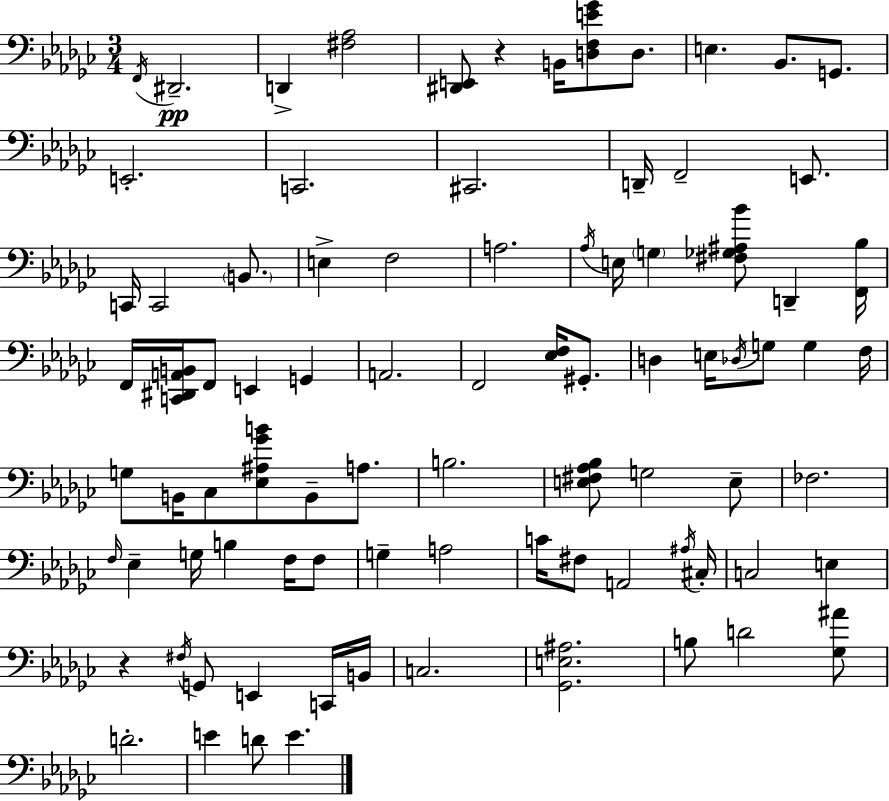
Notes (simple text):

{F2/s} D#2/h. D2/q [F#3,Ab3]/h [D#2,E2]/e R/q B2/s [D3,F3,E4,Gb4]/e D3/e. E3/q. Bb2/e. G2/e. E2/h. C2/h. C#2/h. D2/s F2/h E2/e. C2/s C2/h B2/e. E3/q F3/h A3/h. {Ab3/s} E3/s G3/q [F#3,Gb3,A#3,Bb4]/e D2/q [F2,Bb3]/s F2/s [C2,D#2,A2,B2]/s F2/e E2/q G2/q A2/h. F2/h [Eb3,F3]/s G#2/e. D3/q E3/s {Db3/s} G3/e G3/q F3/s G3/e B2/s Cb3/e [Eb3,A#3,Gb4,B4]/e B2/e A3/e. B3/h. [E3,F#3,Ab3,Bb3]/e G3/h E3/e Fb3/h. {F3/s} Eb3/q G3/s B3/q F3/s F3/e G3/q A3/h C4/s F#3/e A2/h {A#3/s} C#3/s C3/h E3/q R/q {F#3/s} G2/e E2/q C2/s B2/s C3/h. [Gb2,E3,A#3]/h. B3/e D4/h [Gb3,A#4]/e D4/h. E4/q D4/e E4/q.